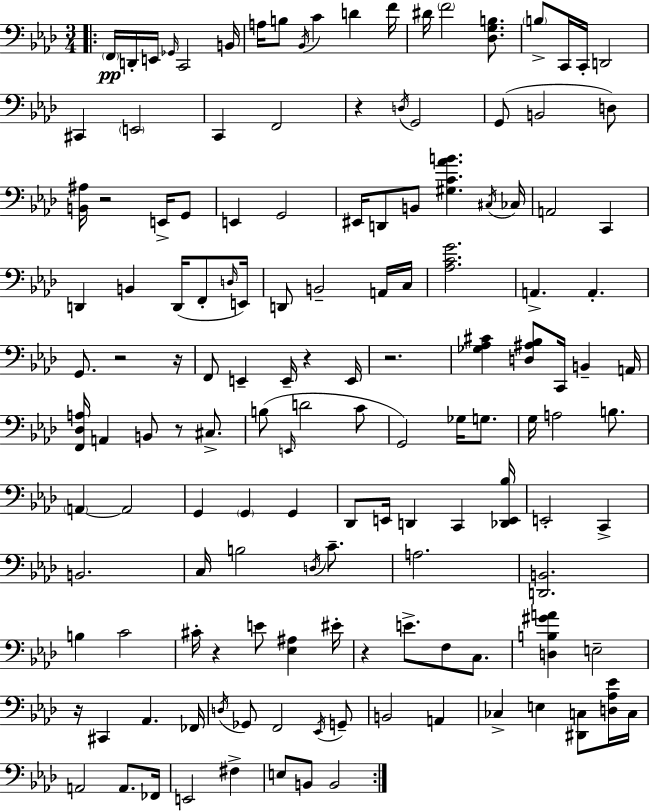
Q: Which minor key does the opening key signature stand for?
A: F minor